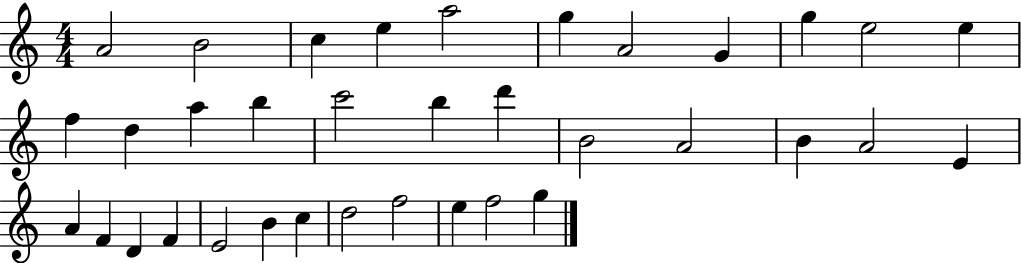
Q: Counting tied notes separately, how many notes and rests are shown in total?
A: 35